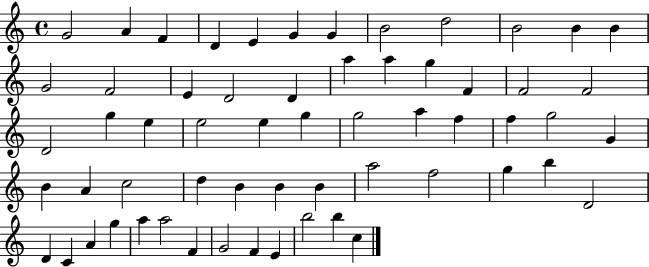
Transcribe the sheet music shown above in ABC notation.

X:1
T:
M:C
L:1/8
K:C
G4 A2 F2 | D2 E2 G2 G2 | B4 d4 | B4 B2 B2 |
G4 F4 | E2 D4 D2 | a2 a2 g2 F2 | F4 F4 |
D4 g2 e2 | e4 e2 g2 | g4 a2 f2 | f2 g4 G2 |
B2 A2 c4 | d2 B2 B2 B2 | a4 f4 | g2 b2 D4 |
D2 C2 A2 g2 | a2 a4 F2 | G4 F2 E2 | b4 b2 c2 |]